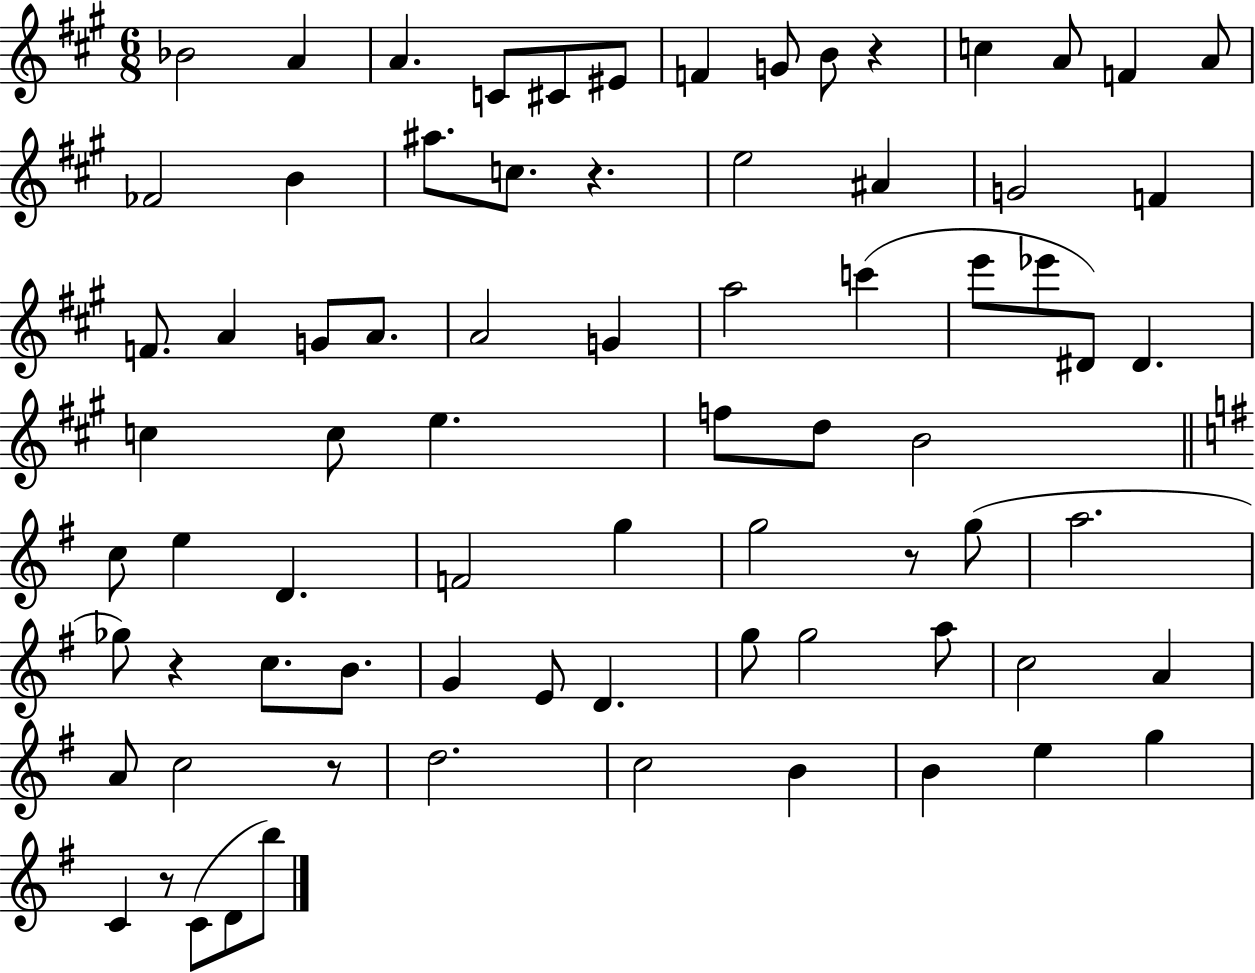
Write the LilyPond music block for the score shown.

{
  \clef treble
  \numericTimeSignature
  \time 6/8
  \key a \major
  bes'2 a'4 | a'4. c'8 cis'8 eis'8 | f'4 g'8 b'8 r4 | c''4 a'8 f'4 a'8 | \break fes'2 b'4 | ais''8. c''8. r4. | e''2 ais'4 | g'2 f'4 | \break f'8. a'4 g'8 a'8. | a'2 g'4 | a''2 c'''4( | e'''8 ees'''8 dis'8) dis'4. | \break c''4 c''8 e''4. | f''8 d''8 b'2 | \bar "||" \break \key g \major c''8 e''4 d'4. | f'2 g''4 | g''2 r8 g''8( | a''2. | \break ges''8) r4 c''8. b'8. | g'4 e'8 d'4. | g''8 g''2 a''8 | c''2 a'4 | \break a'8 c''2 r8 | d''2. | c''2 b'4 | b'4 e''4 g''4 | \break c'4 r8 c'8( d'8 b''8) | \bar "|."
}